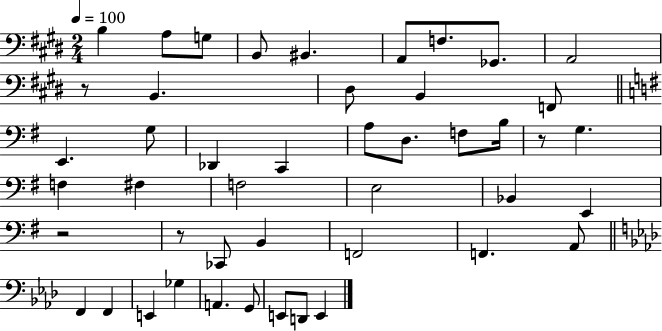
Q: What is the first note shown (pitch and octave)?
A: B3